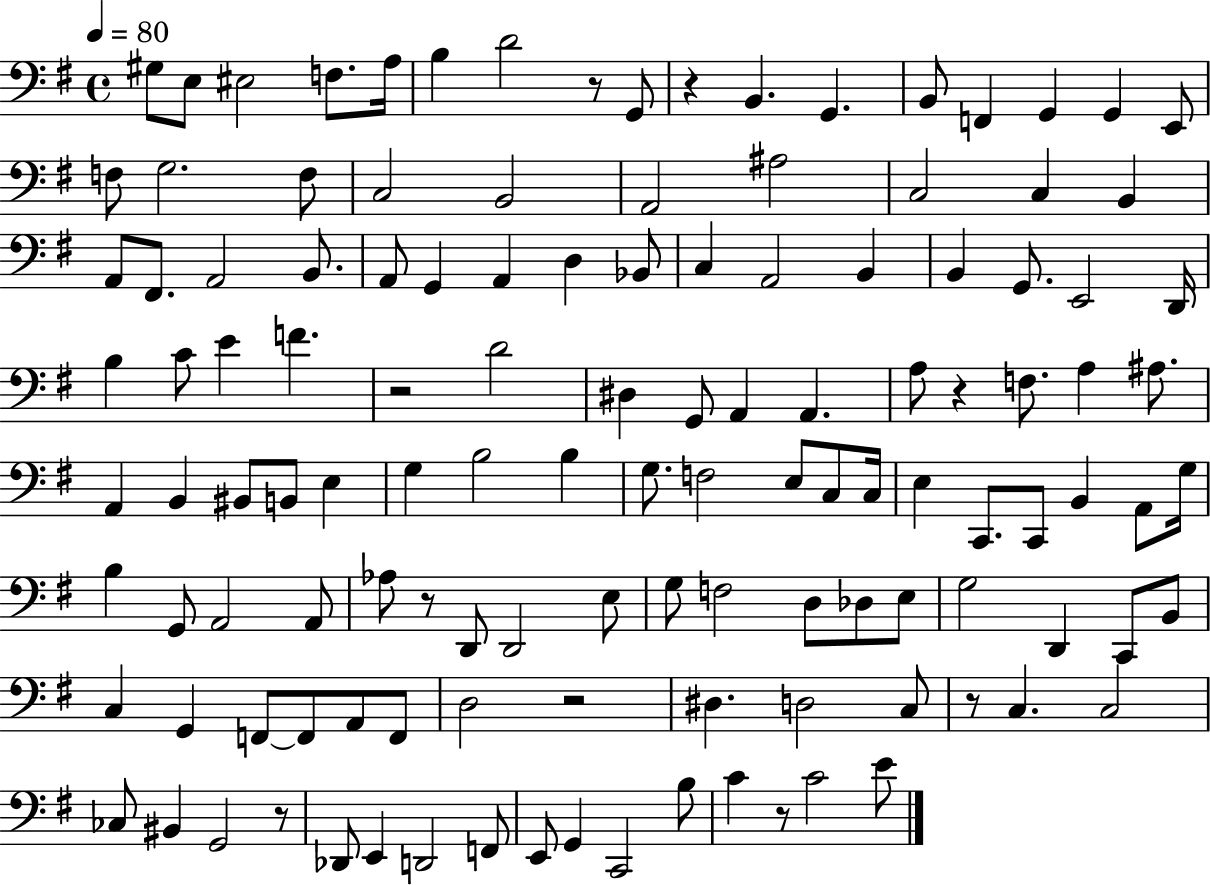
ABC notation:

X:1
T:
M:C
L:1/8
Q:1/4=80
K:G clef=bass
^G, E, ^E,4 =F,3/2 A,/2 | B,2 D4 z G,, | z2 B,,3 G,,3 | B,, =F,,2 G,,2 G,,2 E,, |
=F, G,6 =F, | C,4 B,,4 | A,,4 ^A,4 | C,4 C,2 B,,2 |
A,, F,,3/2 A,,4 B,,3/2 | A,, G,,2 A,,2 D,2 _B,, | C,2 A,,4 B,,2 | B,,2 G,,3/2 E,,4 D,,/2 |
B,2 C E2 =F3 | z4 D4 | ^D,2 G,, A,,2 A,,3 | A, z2 =F,3/2 A,2 ^A,3/2 |
A,,2 B,,2 ^B,, =B,, E,2 | G,2 B,4 B,2 | G,3/2 =F,4 E, C, C,/2 | E,2 C,,3/2 C,, B,,2 A,, G,/2 |
B,2 G,, A,,4 A,, | _A, z D,, D,,4 E, | G, =F,4 D, _D, E, | G,4 D,,2 C,, B,, |
C,2 G,,2 =F,,- =F,, A,, =F,, | D,4 z4 | ^D,3 =D,4 C, | z C,3 C,4 |
_C, ^B,,2 G,,4 z | _D,, E,,2 =D,,4 =F,, | E,, G,,2 C,,4 B, | C2 z C4 E |]